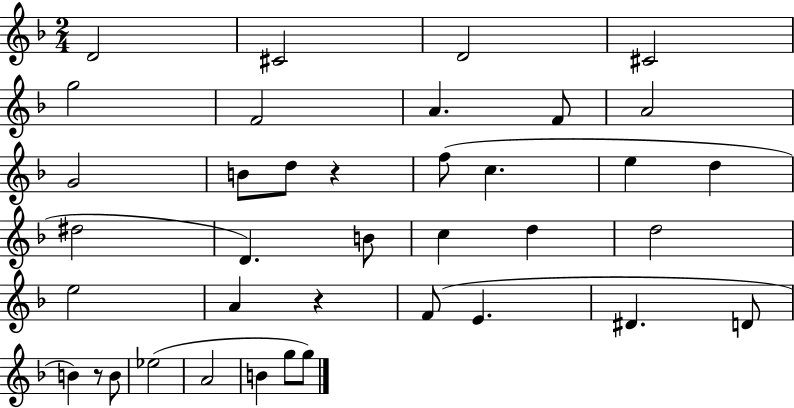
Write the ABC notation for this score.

X:1
T:
M:2/4
L:1/8
K:F
D4 | ^C4 | D4 | ^C4 |
g4 | F4 | A3 F | A4 |
G4 | =B d z2 | (f c3 | e2 d2 |
^d4 | D3) =B | c2 d2 | d4 |
e4 | A2 z2 | (F E3 | ^D3 =D |
=B2) z =B | (_e4 | A4 | =B2 g g) |]